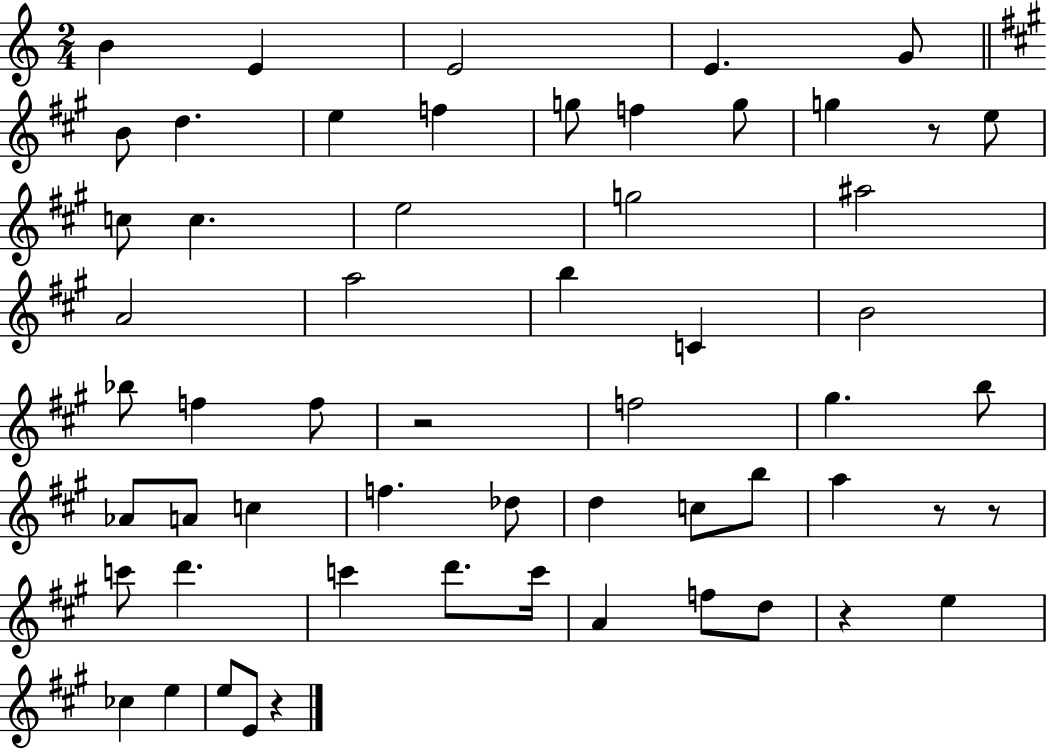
B4/q E4/q E4/h E4/q. G4/e B4/e D5/q. E5/q F5/q G5/e F5/q G5/e G5/q R/e E5/e C5/e C5/q. E5/h G5/h A#5/h A4/h A5/h B5/q C4/q B4/h Bb5/e F5/q F5/e R/h F5/h G#5/q. B5/e Ab4/e A4/e C5/q F5/q. Db5/e D5/q C5/e B5/e A5/q R/e R/e C6/e D6/q. C6/q D6/e. C6/s A4/q F5/e D5/e R/q E5/q Cb5/q E5/q E5/e E4/e R/q